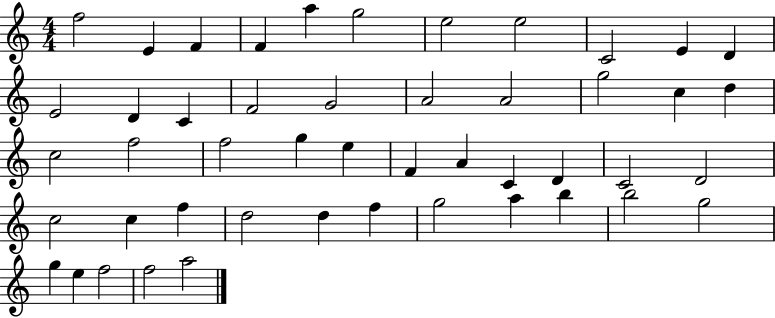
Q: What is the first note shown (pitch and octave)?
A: F5